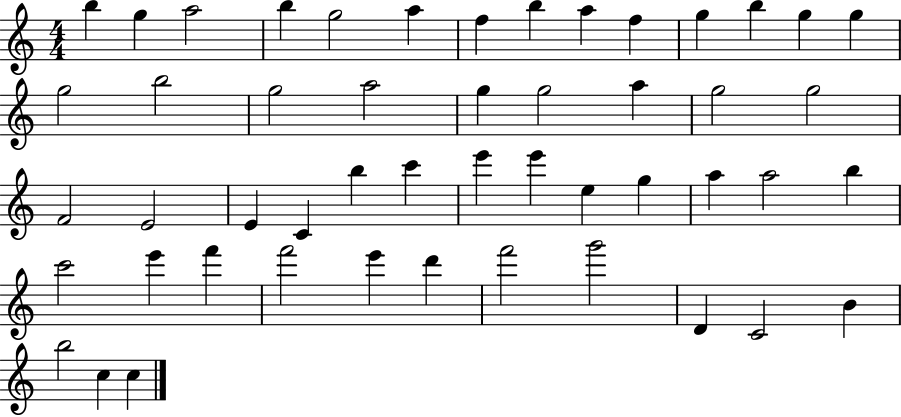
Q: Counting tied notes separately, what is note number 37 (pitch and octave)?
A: C6